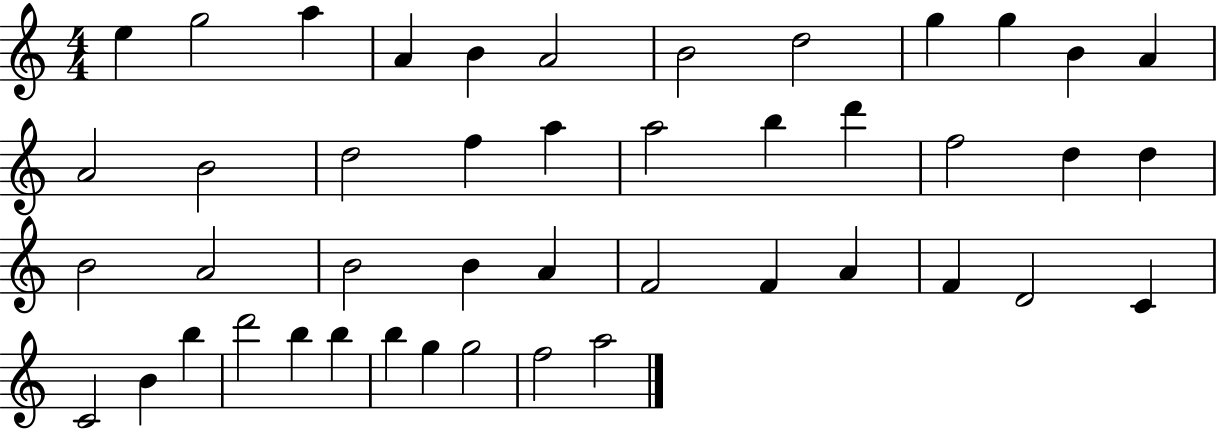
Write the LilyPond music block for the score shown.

{
  \clef treble
  \numericTimeSignature
  \time 4/4
  \key c \major
  e''4 g''2 a''4 | a'4 b'4 a'2 | b'2 d''2 | g''4 g''4 b'4 a'4 | \break a'2 b'2 | d''2 f''4 a''4 | a''2 b''4 d'''4 | f''2 d''4 d''4 | \break b'2 a'2 | b'2 b'4 a'4 | f'2 f'4 a'4 | f'4 d'2 c'4 | \break c'2 b'4 b''4 | d'''2 b''4 b''4 | b''4 g''4 g''2 | f''2 a''2 | \break \bar "|."
}